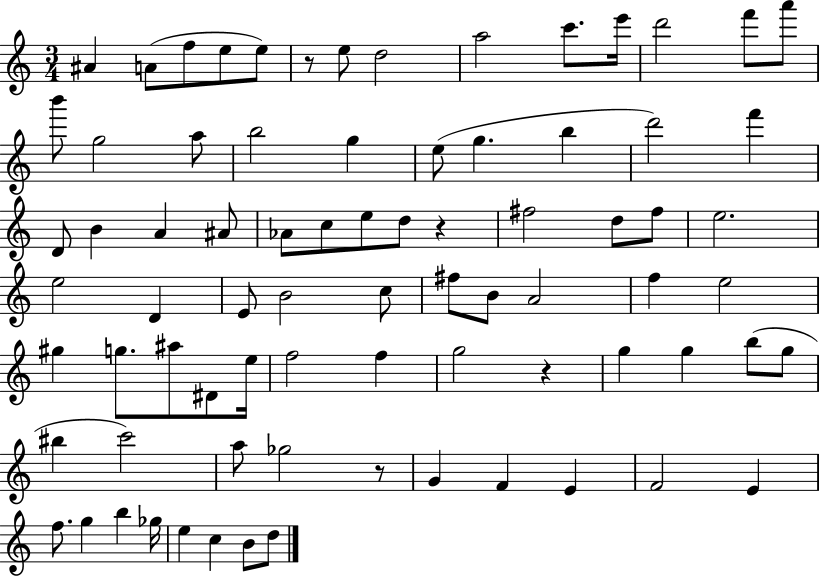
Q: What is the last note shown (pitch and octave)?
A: D5